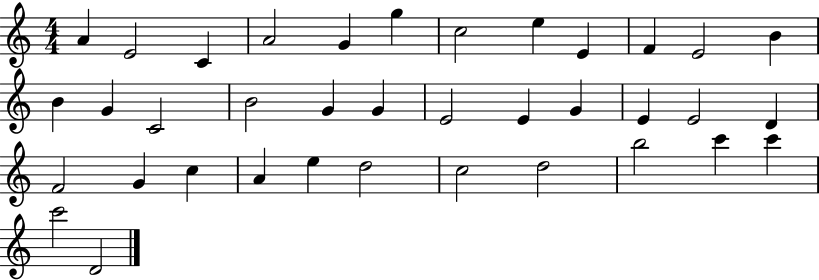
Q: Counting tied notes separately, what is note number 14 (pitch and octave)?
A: G4